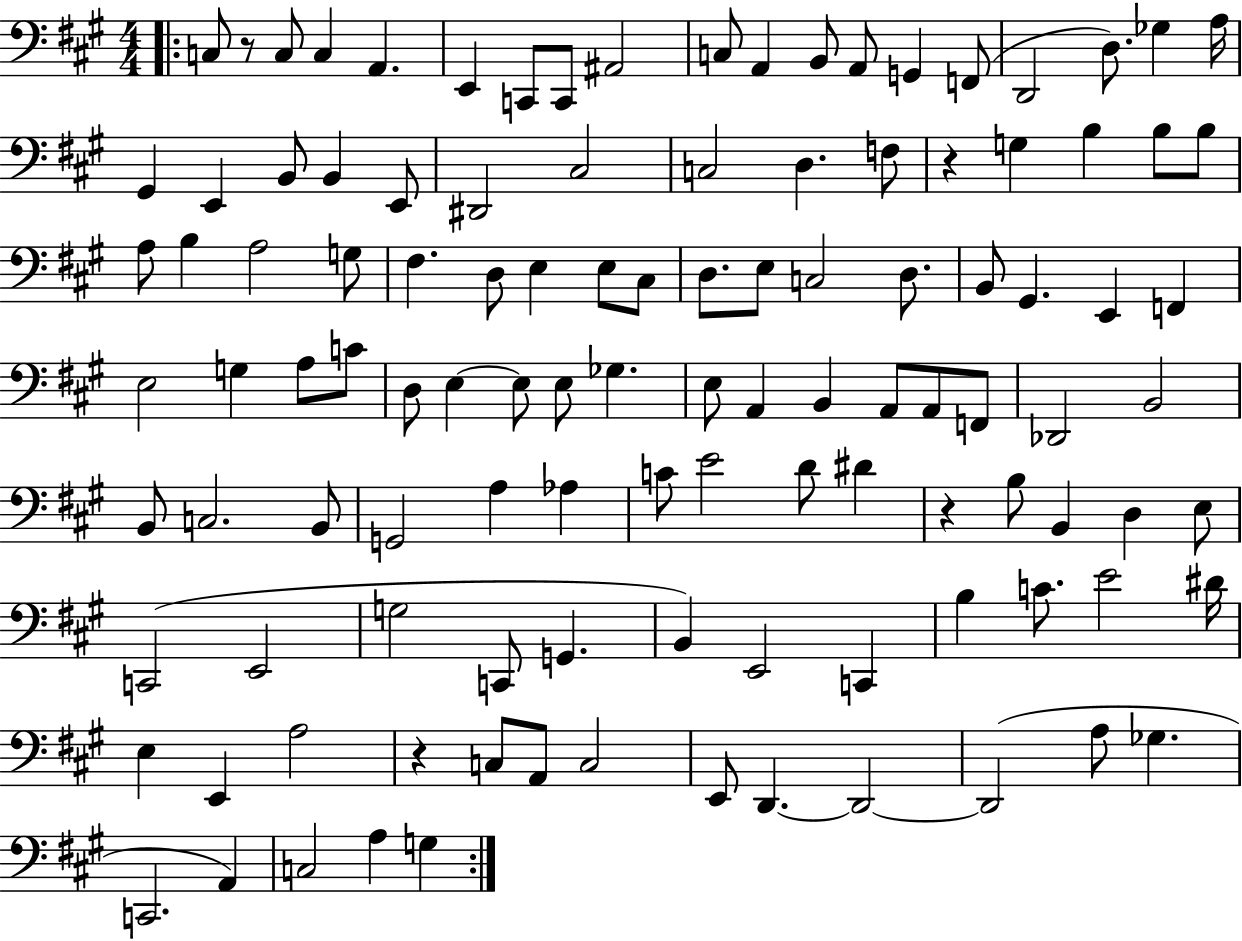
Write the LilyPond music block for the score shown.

{
  \clef bass
  \numericTimeSignature
  \time 4/4
  \key a \major
  \repeat volta 2 { \bar ".|:" c8 r8 c8 c4 a,4. | e,4 c,8 c,8 ais,2 | c8 a,4 b,8 a,8 g,4 f,8( | d,2 d8.) ges4 a16 | \break gis,4 e,4 b,8 b,4 e,8 | dis,2 cis2 | c2 d4. f8 | r4 g4 b4 b8 b8 | \break a8 b4 a2 g8 | fis4. d8 e4 e8 cis8 | d8. e8 c2 d8. | b,8 gis,4. e,4 f,4 | \break e2 g4 a8 c'8 | d8 e4~ e8 e8 ges4. | e8 a,4 b,4 a,8 a,8 f,8 | des,2 b,2 | \break b,8 c2. b,8 | g,2 a4 aes4 | c'8 e'2 d'8 dis'4 | r4 b8 b,4 d4 e8 | \break c,2( e,2 | g2 c,8 g,4. | b,4) e,2 c,4 | b4 c'8. e'2 dis'16 | \break e4 e,4 a2 | r4 c8 a,8 c2 | e,8 d,4.~ d,2~ | d,2( a8 ges4. | \break c,2. a,4) | c2 a4 g4 | }
}